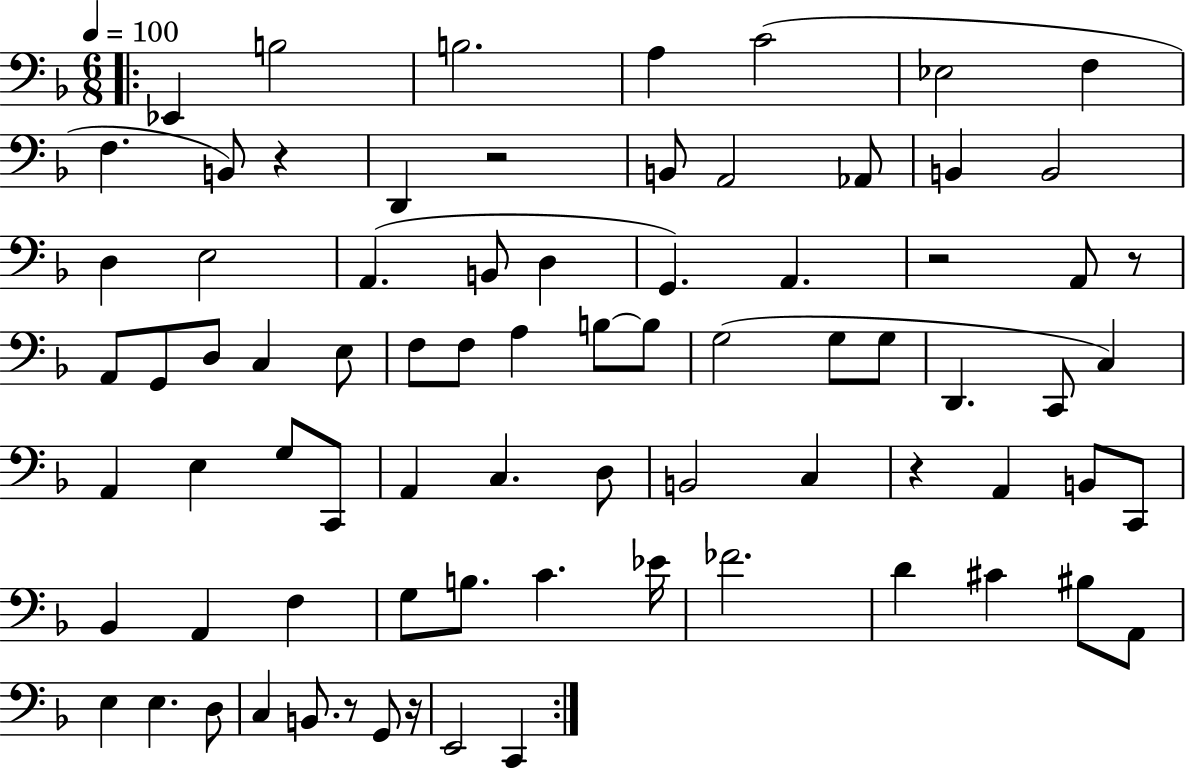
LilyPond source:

{
  \clef bass
  \numericTimeSignature
  \time 6/8
  \key f \major
  \tempo 4 = 100
  \repeat volta 2 { \bar ".|:" ees,4 b2 | b2. | a4 c'2( | ees2 f4 | \break f4. b,8) r4 | d,4 r2 | b,8 a,2 aes,8 | b,4 b,2 | \break d4 e2 | a,4.( b,8 d4 | g,4.) a,4. | r2 a,8 r8 | \break a,8 g,8 d8 c4 e8 | f8 f8 a4 b8~ b8 | g2( g8 g8 | d,4. c,8 c4) | \break a,4 e4 g8 c,8 | a,4 c4. d8 | b,2 c4 | r4 a,4 b,8 c,8 | \break bes,4 a,4 f4 | g8 b8. c'4. ees'16 | fes'2. | d'4 cis'4 bis8 a,8 | \break e4 e4. d8 | c4 b,8. r8 g,8 r16 | e,2 c,4 | }
}